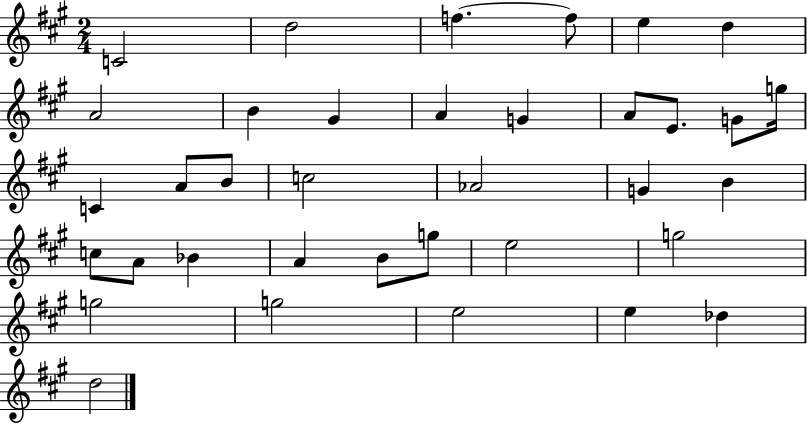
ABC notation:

X:1
T:
M:2/4
L:1/8
K:A
=C4 | d4 | =f3- =f | e2 d2 |
A4 | B2 G2 | A2 =G2 | A E3/2 =G =g/2 |
=C2 A B | =c4 | _A4 | =G2 B2 |
=c A _B2 | A2 B =g | e4 | =g4 |
=g4 | =g4 | e4 | e2 _d2 |
d4 |]